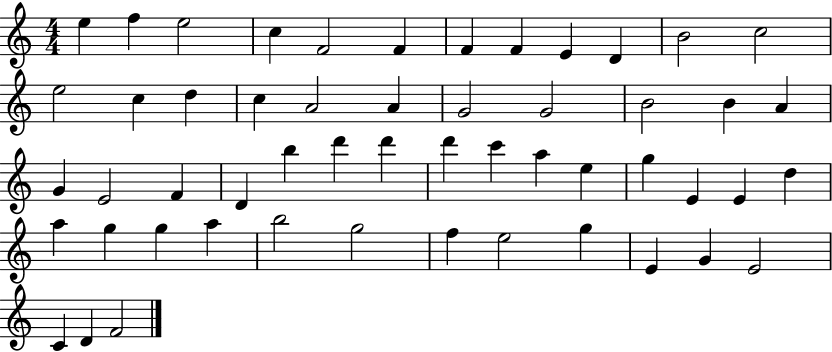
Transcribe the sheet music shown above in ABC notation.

X:1
T:
M:4/4
L:1/8
K:C
e2 f2 e4 | c2 F4 F2 | F2 F2 E2 D2 | B4 c4 |
e4 c2 d2 | c2 A4 A2 | G4 G4 | B4 B2 A2 |
G2 E4 F2 | D2 b2 d'2 d'2 | d'2 c'2 a2 e2 | g2 E2 E2 d2 |
a2 g2 g2 a2 | b4 g4 | f2 e4 g2 | E2 G2 E4 |
C2 D2 F4 |]